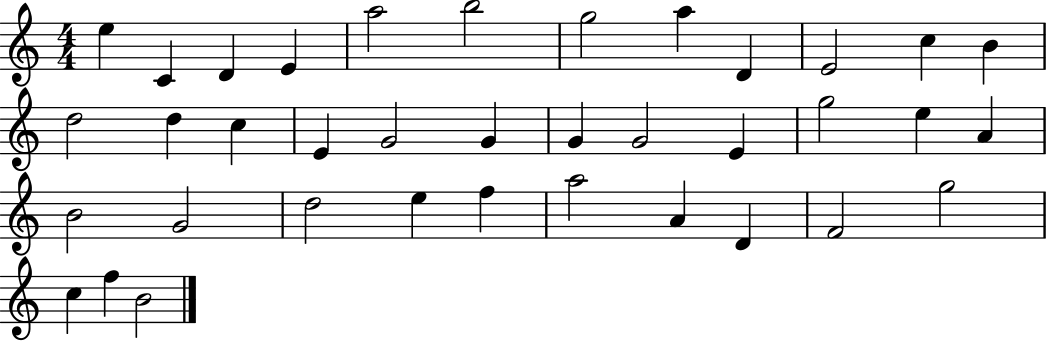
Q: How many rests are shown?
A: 0